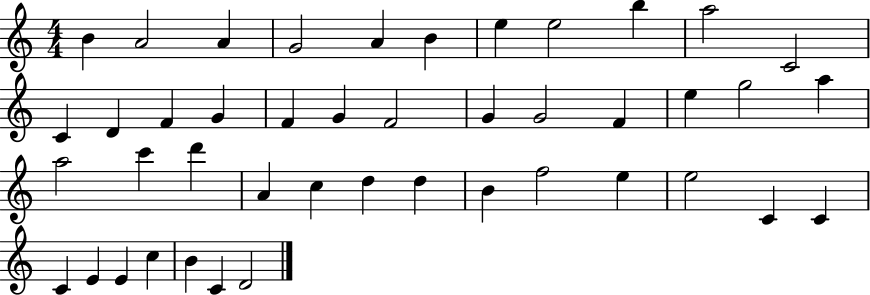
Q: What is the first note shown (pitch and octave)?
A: B4